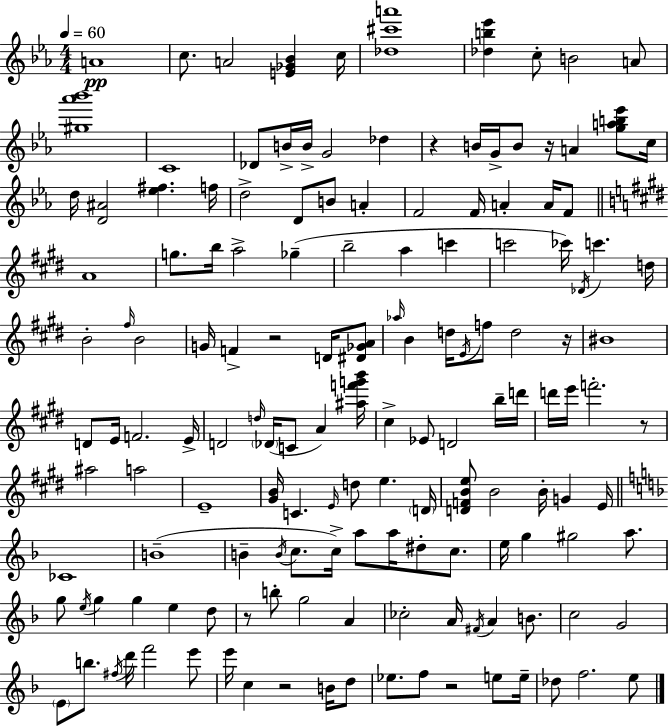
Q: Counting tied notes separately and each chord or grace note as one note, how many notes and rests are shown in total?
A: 150